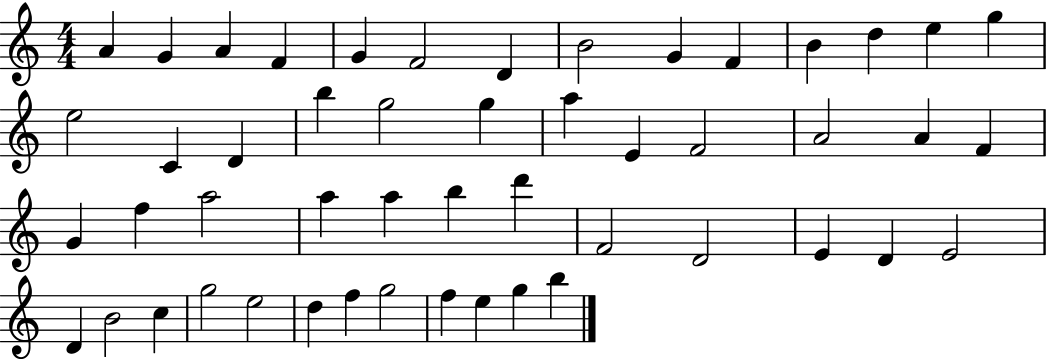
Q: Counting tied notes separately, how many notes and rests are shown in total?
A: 50